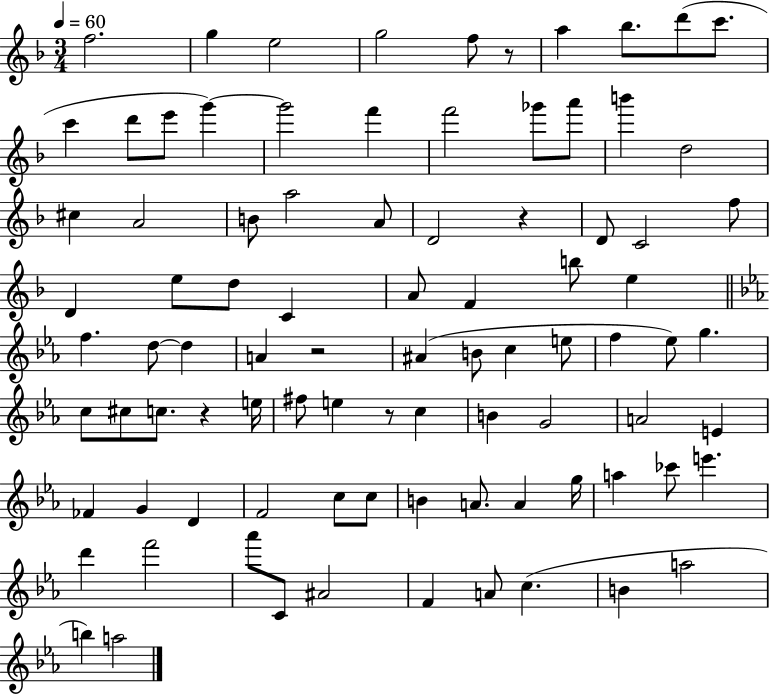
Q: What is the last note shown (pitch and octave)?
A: A5